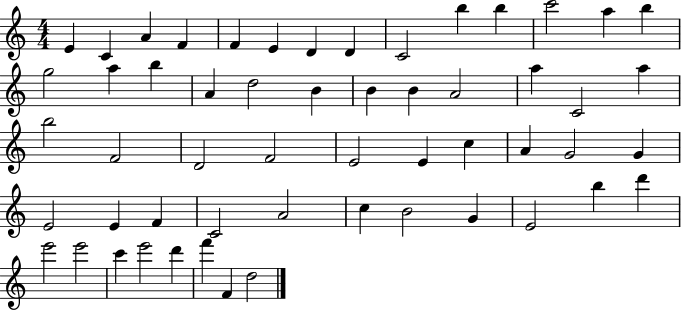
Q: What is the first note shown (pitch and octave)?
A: E4